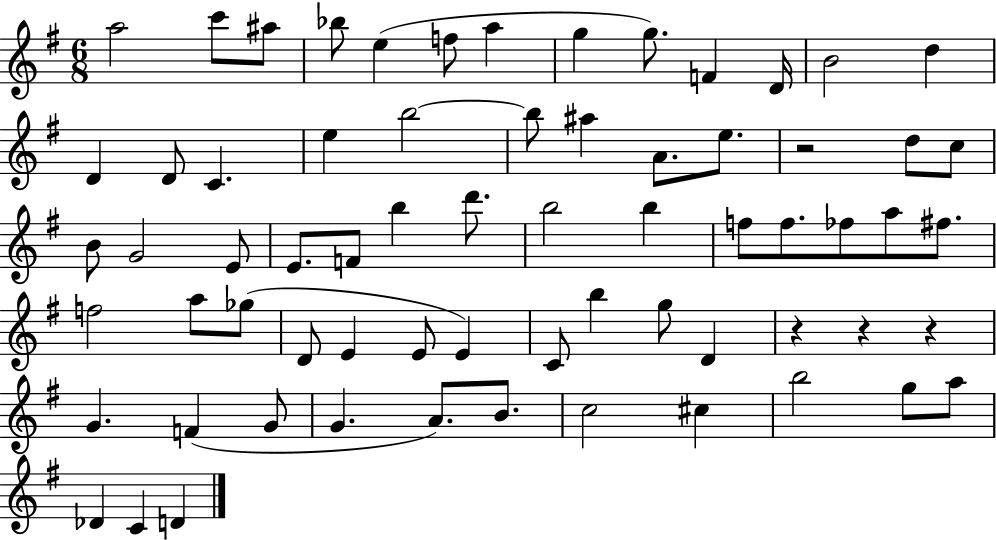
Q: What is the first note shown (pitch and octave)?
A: A5